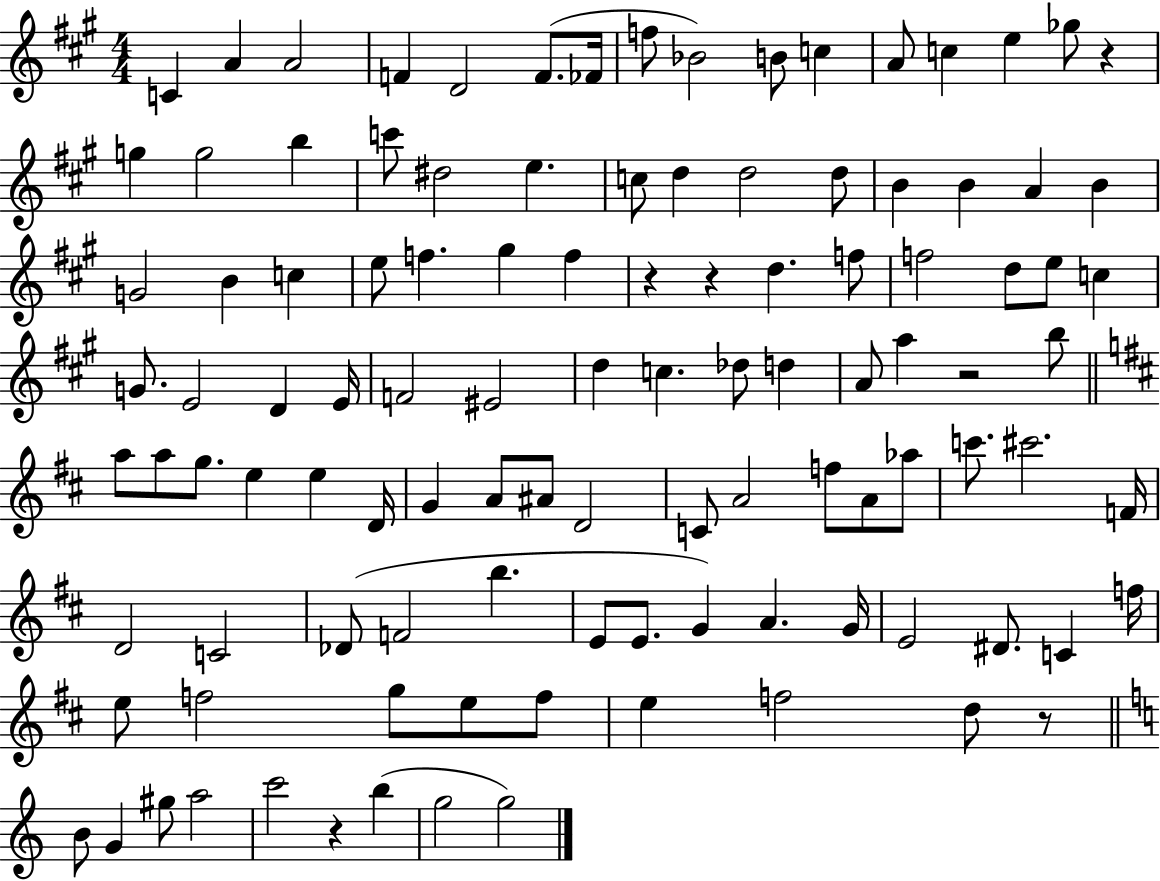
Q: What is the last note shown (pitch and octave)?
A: G5